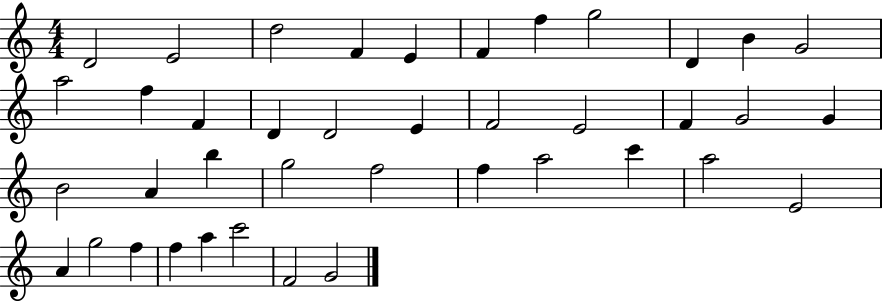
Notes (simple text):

D4/h E4/h D5/h F4/q E4/q F4/q F5/q G5/h D4/q B4/q G4/h A5/h F5/q F4/q D4/q D4/h E4/q F4/h E4/h F4/q G4/h G4/q B4/h A4/q B5/q G5/h F5/h F5/q A5/h C6/q A5/h E4/h A4/q G5/h F5/q F5/q A5/q C6/h F4/h G4/h